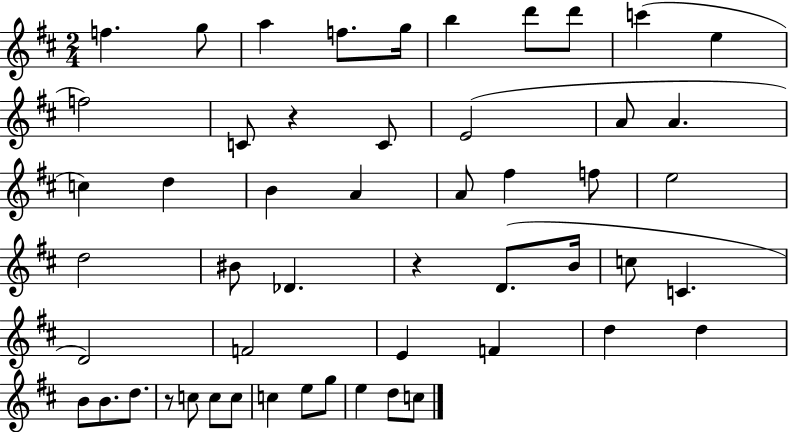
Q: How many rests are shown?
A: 3